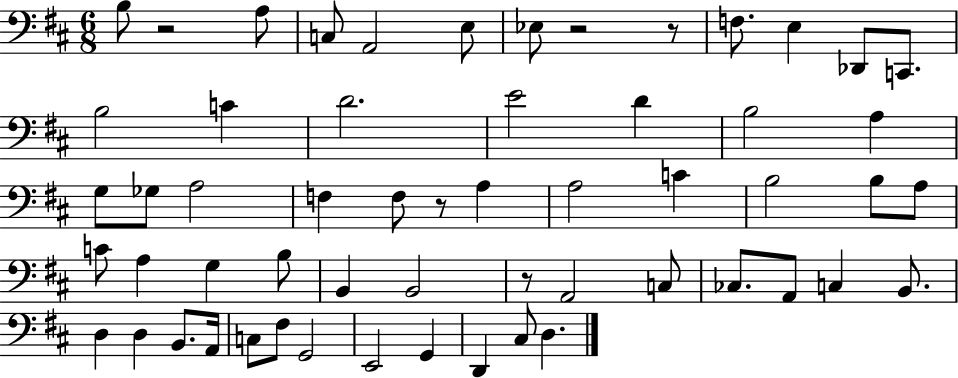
X:1
T:
M:6/8
L:1/8
K:D clef=bass
B, z4 A, | =C, A,,4 E, | _E, z4 z | =F,3/2 E,2 _D,, =C,,3/2 |
B,4 =C2 | D6 | E4 D2 | B,4 A,2 |
G, _G, A,4 | =F,2 =F, z A,2 | A,4 =C2 | B,4 B, A, |
=C A,2 G,2 B, | B,,2 B,,4 | z A,,4 =C, | _C,3/2 A,, =C,2 B,,3/2 |
D,2 D,2 B,,3/2 A,,/2 | =C, F, G,,4 | E,,4 G,,2 | D,,2 C, D,3 |]